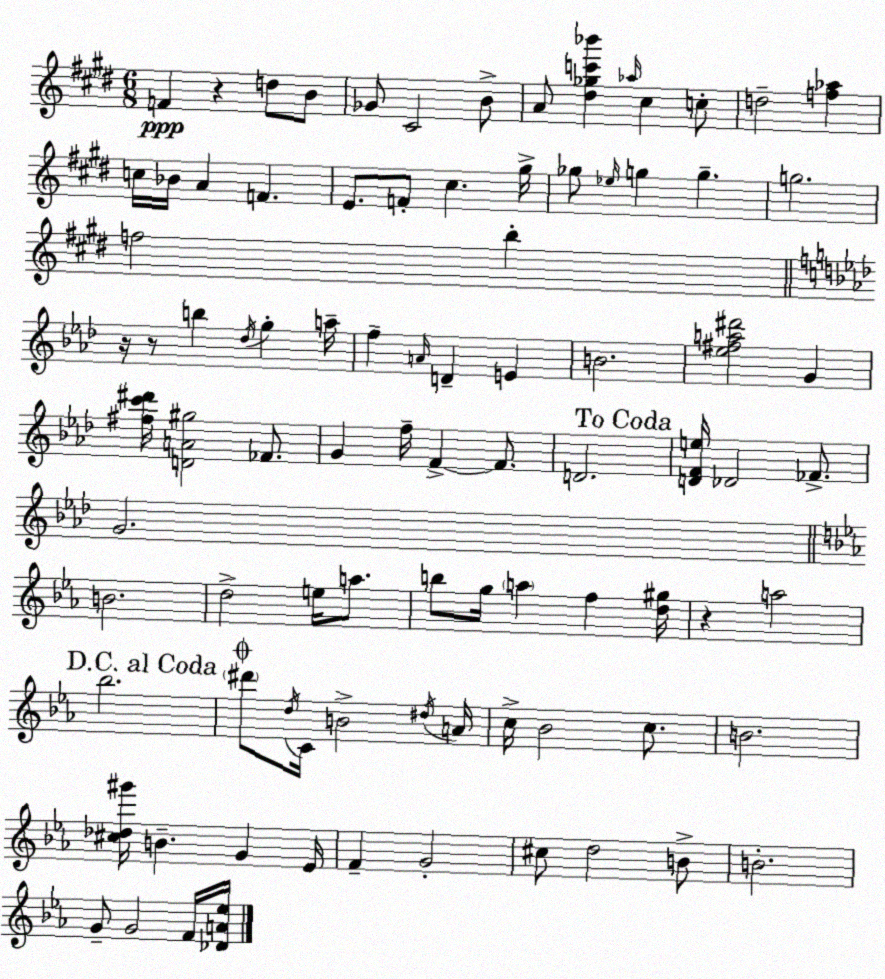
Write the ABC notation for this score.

X:1
T:
M:6/8
L:1/8
K:E
!ppp!=F2 z2 =d B | _G C4 !accent!B | A [d_g=c'_b']2 {_a/2} ^c2 .=c | !tenuto!=d4 [=f_a]2 |
=c/2 _B/2 A2 =F3 | E3/2 .=F c3 !accent!g/2 | _g {_e/2} =g2 !tenuto!=g3 | =g6 |
=f4 .b2 ||
K:Ab
z/2 z =b2 {/d/2} .g2 !tenuto!=a/2 | !tenuto!f2 {=A/2} !tenuto!=D2 =E2 | =B6 | [e^f=a^d']4 G2 |
[^fc'^d']/2 [=D=A^g]4 _F3/2 | G2 !tenuto!f/2 !accent!F2- F3/2 | =D6 "^To Coda"| [=DF=e]/2 _D4 !accent!_F3/2 |
G6 ||
K:Eb
=B6 | !accent!d4 =e/2 =a3/2 | =b g/2 =a2 f2 [d^g]/2 | z2 =a4 |
b6 "^D.C. al Coda"| !coda!^d' {/=d/2} C/2 !accent!=B4 {/^d/2} =A/2 | !accent!c/2 B4 c3/2 | =B6 |
[^c_d^g']/2 !tenuto!=B3 =G2 E/2 | !tenuto!F2 .G4 | ^c d4 !accent!=B | .=B6 |
!tenuto!G G4 F/2 [_D=Ae]/2 |]